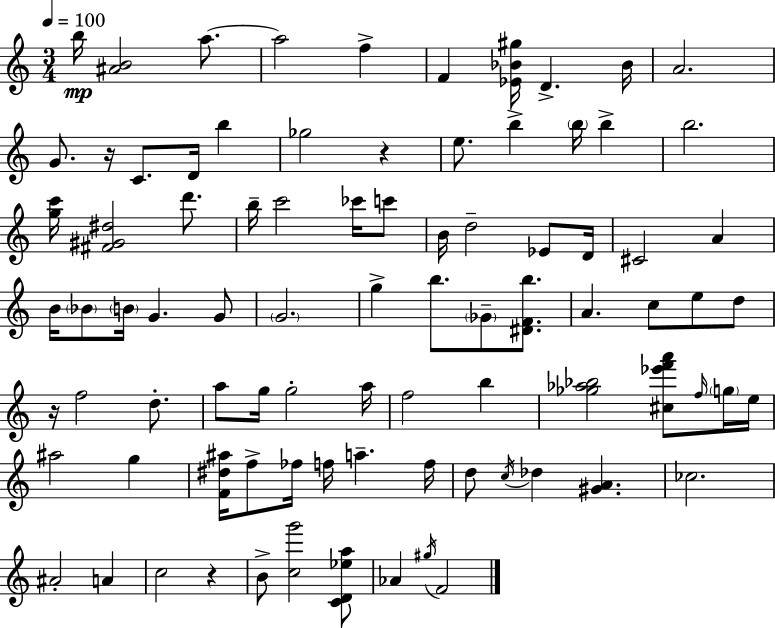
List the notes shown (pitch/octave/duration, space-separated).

B5/s [A#4,B4]/h A5/e. A5/h F5/q F4/q [Eb4,Bb4,G#5]/s D4/q. Bb4/s A4/h. G4/e. R/s C4/e. D4/s B5/q Gb5/h R/q E5/e. B5/q B5/s B5/q B5/h. [G5,C6]/s [F#4,G#4,D#5]/h D6/e. B5/s C6/h Cb6/s C6/e B4/s D5/h Eb4/e D4/s C#4/h A4/q B4/s Bb4/e B4/s G4/q. G4/e G4/h. G5/q B5/e. Gb4/e [D#4,F4,B5]/e. A4/q. C5/e E5/e D5/e R/s F5/h D5/e. A5/e G5/s G5/h A5/s F5/h B5/q [Gb5,Ab5,Bb5]/h [C#5,Eb6,F6,A6]/e {F5/s} G5/s E5/s A#5/h G5/q [F4,D#5,A#5]/s F5/e Fb5/s F5/s A5/q. F5/s D5/e {C5/s} Db5/q [G#4,A4]/q. Cb5/h. A#4/h A4/q C5/h R/q B4/e [C5,G6]/h [C4,D4,Eb5,A5]/e Ab4/q {G#5/s} F4/h